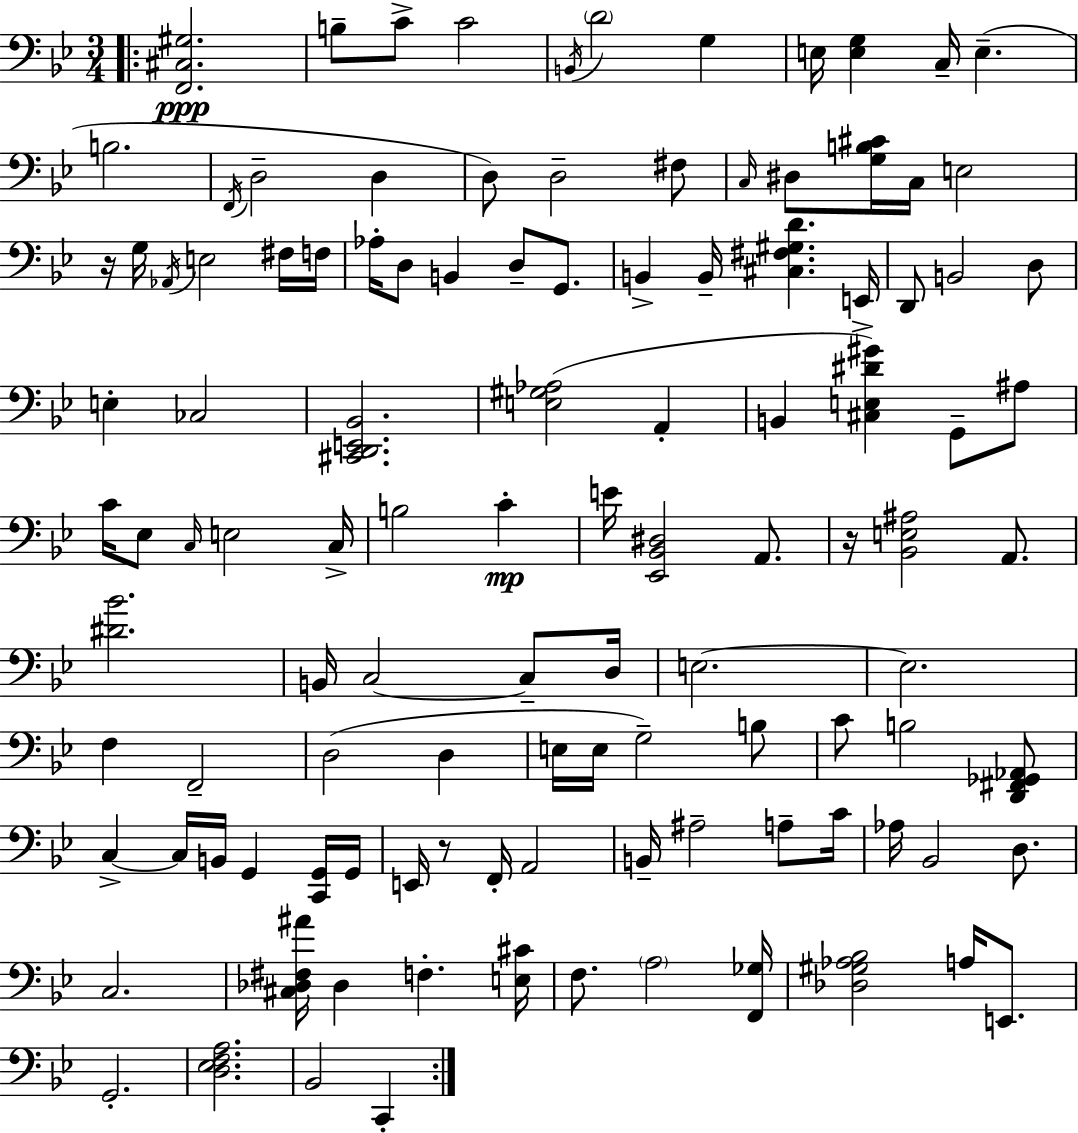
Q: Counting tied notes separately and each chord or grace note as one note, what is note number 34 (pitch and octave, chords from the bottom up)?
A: B2